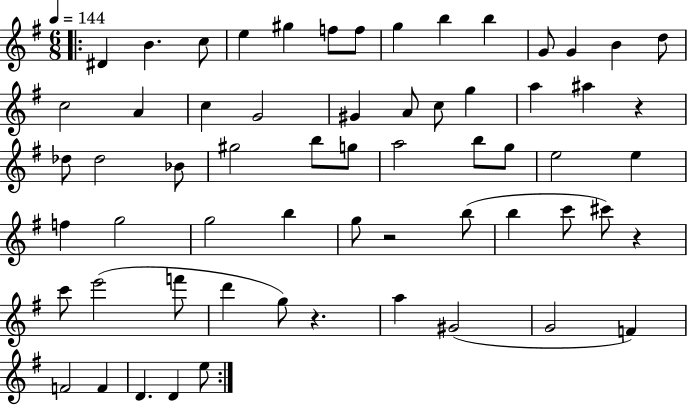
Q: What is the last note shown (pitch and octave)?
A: E5